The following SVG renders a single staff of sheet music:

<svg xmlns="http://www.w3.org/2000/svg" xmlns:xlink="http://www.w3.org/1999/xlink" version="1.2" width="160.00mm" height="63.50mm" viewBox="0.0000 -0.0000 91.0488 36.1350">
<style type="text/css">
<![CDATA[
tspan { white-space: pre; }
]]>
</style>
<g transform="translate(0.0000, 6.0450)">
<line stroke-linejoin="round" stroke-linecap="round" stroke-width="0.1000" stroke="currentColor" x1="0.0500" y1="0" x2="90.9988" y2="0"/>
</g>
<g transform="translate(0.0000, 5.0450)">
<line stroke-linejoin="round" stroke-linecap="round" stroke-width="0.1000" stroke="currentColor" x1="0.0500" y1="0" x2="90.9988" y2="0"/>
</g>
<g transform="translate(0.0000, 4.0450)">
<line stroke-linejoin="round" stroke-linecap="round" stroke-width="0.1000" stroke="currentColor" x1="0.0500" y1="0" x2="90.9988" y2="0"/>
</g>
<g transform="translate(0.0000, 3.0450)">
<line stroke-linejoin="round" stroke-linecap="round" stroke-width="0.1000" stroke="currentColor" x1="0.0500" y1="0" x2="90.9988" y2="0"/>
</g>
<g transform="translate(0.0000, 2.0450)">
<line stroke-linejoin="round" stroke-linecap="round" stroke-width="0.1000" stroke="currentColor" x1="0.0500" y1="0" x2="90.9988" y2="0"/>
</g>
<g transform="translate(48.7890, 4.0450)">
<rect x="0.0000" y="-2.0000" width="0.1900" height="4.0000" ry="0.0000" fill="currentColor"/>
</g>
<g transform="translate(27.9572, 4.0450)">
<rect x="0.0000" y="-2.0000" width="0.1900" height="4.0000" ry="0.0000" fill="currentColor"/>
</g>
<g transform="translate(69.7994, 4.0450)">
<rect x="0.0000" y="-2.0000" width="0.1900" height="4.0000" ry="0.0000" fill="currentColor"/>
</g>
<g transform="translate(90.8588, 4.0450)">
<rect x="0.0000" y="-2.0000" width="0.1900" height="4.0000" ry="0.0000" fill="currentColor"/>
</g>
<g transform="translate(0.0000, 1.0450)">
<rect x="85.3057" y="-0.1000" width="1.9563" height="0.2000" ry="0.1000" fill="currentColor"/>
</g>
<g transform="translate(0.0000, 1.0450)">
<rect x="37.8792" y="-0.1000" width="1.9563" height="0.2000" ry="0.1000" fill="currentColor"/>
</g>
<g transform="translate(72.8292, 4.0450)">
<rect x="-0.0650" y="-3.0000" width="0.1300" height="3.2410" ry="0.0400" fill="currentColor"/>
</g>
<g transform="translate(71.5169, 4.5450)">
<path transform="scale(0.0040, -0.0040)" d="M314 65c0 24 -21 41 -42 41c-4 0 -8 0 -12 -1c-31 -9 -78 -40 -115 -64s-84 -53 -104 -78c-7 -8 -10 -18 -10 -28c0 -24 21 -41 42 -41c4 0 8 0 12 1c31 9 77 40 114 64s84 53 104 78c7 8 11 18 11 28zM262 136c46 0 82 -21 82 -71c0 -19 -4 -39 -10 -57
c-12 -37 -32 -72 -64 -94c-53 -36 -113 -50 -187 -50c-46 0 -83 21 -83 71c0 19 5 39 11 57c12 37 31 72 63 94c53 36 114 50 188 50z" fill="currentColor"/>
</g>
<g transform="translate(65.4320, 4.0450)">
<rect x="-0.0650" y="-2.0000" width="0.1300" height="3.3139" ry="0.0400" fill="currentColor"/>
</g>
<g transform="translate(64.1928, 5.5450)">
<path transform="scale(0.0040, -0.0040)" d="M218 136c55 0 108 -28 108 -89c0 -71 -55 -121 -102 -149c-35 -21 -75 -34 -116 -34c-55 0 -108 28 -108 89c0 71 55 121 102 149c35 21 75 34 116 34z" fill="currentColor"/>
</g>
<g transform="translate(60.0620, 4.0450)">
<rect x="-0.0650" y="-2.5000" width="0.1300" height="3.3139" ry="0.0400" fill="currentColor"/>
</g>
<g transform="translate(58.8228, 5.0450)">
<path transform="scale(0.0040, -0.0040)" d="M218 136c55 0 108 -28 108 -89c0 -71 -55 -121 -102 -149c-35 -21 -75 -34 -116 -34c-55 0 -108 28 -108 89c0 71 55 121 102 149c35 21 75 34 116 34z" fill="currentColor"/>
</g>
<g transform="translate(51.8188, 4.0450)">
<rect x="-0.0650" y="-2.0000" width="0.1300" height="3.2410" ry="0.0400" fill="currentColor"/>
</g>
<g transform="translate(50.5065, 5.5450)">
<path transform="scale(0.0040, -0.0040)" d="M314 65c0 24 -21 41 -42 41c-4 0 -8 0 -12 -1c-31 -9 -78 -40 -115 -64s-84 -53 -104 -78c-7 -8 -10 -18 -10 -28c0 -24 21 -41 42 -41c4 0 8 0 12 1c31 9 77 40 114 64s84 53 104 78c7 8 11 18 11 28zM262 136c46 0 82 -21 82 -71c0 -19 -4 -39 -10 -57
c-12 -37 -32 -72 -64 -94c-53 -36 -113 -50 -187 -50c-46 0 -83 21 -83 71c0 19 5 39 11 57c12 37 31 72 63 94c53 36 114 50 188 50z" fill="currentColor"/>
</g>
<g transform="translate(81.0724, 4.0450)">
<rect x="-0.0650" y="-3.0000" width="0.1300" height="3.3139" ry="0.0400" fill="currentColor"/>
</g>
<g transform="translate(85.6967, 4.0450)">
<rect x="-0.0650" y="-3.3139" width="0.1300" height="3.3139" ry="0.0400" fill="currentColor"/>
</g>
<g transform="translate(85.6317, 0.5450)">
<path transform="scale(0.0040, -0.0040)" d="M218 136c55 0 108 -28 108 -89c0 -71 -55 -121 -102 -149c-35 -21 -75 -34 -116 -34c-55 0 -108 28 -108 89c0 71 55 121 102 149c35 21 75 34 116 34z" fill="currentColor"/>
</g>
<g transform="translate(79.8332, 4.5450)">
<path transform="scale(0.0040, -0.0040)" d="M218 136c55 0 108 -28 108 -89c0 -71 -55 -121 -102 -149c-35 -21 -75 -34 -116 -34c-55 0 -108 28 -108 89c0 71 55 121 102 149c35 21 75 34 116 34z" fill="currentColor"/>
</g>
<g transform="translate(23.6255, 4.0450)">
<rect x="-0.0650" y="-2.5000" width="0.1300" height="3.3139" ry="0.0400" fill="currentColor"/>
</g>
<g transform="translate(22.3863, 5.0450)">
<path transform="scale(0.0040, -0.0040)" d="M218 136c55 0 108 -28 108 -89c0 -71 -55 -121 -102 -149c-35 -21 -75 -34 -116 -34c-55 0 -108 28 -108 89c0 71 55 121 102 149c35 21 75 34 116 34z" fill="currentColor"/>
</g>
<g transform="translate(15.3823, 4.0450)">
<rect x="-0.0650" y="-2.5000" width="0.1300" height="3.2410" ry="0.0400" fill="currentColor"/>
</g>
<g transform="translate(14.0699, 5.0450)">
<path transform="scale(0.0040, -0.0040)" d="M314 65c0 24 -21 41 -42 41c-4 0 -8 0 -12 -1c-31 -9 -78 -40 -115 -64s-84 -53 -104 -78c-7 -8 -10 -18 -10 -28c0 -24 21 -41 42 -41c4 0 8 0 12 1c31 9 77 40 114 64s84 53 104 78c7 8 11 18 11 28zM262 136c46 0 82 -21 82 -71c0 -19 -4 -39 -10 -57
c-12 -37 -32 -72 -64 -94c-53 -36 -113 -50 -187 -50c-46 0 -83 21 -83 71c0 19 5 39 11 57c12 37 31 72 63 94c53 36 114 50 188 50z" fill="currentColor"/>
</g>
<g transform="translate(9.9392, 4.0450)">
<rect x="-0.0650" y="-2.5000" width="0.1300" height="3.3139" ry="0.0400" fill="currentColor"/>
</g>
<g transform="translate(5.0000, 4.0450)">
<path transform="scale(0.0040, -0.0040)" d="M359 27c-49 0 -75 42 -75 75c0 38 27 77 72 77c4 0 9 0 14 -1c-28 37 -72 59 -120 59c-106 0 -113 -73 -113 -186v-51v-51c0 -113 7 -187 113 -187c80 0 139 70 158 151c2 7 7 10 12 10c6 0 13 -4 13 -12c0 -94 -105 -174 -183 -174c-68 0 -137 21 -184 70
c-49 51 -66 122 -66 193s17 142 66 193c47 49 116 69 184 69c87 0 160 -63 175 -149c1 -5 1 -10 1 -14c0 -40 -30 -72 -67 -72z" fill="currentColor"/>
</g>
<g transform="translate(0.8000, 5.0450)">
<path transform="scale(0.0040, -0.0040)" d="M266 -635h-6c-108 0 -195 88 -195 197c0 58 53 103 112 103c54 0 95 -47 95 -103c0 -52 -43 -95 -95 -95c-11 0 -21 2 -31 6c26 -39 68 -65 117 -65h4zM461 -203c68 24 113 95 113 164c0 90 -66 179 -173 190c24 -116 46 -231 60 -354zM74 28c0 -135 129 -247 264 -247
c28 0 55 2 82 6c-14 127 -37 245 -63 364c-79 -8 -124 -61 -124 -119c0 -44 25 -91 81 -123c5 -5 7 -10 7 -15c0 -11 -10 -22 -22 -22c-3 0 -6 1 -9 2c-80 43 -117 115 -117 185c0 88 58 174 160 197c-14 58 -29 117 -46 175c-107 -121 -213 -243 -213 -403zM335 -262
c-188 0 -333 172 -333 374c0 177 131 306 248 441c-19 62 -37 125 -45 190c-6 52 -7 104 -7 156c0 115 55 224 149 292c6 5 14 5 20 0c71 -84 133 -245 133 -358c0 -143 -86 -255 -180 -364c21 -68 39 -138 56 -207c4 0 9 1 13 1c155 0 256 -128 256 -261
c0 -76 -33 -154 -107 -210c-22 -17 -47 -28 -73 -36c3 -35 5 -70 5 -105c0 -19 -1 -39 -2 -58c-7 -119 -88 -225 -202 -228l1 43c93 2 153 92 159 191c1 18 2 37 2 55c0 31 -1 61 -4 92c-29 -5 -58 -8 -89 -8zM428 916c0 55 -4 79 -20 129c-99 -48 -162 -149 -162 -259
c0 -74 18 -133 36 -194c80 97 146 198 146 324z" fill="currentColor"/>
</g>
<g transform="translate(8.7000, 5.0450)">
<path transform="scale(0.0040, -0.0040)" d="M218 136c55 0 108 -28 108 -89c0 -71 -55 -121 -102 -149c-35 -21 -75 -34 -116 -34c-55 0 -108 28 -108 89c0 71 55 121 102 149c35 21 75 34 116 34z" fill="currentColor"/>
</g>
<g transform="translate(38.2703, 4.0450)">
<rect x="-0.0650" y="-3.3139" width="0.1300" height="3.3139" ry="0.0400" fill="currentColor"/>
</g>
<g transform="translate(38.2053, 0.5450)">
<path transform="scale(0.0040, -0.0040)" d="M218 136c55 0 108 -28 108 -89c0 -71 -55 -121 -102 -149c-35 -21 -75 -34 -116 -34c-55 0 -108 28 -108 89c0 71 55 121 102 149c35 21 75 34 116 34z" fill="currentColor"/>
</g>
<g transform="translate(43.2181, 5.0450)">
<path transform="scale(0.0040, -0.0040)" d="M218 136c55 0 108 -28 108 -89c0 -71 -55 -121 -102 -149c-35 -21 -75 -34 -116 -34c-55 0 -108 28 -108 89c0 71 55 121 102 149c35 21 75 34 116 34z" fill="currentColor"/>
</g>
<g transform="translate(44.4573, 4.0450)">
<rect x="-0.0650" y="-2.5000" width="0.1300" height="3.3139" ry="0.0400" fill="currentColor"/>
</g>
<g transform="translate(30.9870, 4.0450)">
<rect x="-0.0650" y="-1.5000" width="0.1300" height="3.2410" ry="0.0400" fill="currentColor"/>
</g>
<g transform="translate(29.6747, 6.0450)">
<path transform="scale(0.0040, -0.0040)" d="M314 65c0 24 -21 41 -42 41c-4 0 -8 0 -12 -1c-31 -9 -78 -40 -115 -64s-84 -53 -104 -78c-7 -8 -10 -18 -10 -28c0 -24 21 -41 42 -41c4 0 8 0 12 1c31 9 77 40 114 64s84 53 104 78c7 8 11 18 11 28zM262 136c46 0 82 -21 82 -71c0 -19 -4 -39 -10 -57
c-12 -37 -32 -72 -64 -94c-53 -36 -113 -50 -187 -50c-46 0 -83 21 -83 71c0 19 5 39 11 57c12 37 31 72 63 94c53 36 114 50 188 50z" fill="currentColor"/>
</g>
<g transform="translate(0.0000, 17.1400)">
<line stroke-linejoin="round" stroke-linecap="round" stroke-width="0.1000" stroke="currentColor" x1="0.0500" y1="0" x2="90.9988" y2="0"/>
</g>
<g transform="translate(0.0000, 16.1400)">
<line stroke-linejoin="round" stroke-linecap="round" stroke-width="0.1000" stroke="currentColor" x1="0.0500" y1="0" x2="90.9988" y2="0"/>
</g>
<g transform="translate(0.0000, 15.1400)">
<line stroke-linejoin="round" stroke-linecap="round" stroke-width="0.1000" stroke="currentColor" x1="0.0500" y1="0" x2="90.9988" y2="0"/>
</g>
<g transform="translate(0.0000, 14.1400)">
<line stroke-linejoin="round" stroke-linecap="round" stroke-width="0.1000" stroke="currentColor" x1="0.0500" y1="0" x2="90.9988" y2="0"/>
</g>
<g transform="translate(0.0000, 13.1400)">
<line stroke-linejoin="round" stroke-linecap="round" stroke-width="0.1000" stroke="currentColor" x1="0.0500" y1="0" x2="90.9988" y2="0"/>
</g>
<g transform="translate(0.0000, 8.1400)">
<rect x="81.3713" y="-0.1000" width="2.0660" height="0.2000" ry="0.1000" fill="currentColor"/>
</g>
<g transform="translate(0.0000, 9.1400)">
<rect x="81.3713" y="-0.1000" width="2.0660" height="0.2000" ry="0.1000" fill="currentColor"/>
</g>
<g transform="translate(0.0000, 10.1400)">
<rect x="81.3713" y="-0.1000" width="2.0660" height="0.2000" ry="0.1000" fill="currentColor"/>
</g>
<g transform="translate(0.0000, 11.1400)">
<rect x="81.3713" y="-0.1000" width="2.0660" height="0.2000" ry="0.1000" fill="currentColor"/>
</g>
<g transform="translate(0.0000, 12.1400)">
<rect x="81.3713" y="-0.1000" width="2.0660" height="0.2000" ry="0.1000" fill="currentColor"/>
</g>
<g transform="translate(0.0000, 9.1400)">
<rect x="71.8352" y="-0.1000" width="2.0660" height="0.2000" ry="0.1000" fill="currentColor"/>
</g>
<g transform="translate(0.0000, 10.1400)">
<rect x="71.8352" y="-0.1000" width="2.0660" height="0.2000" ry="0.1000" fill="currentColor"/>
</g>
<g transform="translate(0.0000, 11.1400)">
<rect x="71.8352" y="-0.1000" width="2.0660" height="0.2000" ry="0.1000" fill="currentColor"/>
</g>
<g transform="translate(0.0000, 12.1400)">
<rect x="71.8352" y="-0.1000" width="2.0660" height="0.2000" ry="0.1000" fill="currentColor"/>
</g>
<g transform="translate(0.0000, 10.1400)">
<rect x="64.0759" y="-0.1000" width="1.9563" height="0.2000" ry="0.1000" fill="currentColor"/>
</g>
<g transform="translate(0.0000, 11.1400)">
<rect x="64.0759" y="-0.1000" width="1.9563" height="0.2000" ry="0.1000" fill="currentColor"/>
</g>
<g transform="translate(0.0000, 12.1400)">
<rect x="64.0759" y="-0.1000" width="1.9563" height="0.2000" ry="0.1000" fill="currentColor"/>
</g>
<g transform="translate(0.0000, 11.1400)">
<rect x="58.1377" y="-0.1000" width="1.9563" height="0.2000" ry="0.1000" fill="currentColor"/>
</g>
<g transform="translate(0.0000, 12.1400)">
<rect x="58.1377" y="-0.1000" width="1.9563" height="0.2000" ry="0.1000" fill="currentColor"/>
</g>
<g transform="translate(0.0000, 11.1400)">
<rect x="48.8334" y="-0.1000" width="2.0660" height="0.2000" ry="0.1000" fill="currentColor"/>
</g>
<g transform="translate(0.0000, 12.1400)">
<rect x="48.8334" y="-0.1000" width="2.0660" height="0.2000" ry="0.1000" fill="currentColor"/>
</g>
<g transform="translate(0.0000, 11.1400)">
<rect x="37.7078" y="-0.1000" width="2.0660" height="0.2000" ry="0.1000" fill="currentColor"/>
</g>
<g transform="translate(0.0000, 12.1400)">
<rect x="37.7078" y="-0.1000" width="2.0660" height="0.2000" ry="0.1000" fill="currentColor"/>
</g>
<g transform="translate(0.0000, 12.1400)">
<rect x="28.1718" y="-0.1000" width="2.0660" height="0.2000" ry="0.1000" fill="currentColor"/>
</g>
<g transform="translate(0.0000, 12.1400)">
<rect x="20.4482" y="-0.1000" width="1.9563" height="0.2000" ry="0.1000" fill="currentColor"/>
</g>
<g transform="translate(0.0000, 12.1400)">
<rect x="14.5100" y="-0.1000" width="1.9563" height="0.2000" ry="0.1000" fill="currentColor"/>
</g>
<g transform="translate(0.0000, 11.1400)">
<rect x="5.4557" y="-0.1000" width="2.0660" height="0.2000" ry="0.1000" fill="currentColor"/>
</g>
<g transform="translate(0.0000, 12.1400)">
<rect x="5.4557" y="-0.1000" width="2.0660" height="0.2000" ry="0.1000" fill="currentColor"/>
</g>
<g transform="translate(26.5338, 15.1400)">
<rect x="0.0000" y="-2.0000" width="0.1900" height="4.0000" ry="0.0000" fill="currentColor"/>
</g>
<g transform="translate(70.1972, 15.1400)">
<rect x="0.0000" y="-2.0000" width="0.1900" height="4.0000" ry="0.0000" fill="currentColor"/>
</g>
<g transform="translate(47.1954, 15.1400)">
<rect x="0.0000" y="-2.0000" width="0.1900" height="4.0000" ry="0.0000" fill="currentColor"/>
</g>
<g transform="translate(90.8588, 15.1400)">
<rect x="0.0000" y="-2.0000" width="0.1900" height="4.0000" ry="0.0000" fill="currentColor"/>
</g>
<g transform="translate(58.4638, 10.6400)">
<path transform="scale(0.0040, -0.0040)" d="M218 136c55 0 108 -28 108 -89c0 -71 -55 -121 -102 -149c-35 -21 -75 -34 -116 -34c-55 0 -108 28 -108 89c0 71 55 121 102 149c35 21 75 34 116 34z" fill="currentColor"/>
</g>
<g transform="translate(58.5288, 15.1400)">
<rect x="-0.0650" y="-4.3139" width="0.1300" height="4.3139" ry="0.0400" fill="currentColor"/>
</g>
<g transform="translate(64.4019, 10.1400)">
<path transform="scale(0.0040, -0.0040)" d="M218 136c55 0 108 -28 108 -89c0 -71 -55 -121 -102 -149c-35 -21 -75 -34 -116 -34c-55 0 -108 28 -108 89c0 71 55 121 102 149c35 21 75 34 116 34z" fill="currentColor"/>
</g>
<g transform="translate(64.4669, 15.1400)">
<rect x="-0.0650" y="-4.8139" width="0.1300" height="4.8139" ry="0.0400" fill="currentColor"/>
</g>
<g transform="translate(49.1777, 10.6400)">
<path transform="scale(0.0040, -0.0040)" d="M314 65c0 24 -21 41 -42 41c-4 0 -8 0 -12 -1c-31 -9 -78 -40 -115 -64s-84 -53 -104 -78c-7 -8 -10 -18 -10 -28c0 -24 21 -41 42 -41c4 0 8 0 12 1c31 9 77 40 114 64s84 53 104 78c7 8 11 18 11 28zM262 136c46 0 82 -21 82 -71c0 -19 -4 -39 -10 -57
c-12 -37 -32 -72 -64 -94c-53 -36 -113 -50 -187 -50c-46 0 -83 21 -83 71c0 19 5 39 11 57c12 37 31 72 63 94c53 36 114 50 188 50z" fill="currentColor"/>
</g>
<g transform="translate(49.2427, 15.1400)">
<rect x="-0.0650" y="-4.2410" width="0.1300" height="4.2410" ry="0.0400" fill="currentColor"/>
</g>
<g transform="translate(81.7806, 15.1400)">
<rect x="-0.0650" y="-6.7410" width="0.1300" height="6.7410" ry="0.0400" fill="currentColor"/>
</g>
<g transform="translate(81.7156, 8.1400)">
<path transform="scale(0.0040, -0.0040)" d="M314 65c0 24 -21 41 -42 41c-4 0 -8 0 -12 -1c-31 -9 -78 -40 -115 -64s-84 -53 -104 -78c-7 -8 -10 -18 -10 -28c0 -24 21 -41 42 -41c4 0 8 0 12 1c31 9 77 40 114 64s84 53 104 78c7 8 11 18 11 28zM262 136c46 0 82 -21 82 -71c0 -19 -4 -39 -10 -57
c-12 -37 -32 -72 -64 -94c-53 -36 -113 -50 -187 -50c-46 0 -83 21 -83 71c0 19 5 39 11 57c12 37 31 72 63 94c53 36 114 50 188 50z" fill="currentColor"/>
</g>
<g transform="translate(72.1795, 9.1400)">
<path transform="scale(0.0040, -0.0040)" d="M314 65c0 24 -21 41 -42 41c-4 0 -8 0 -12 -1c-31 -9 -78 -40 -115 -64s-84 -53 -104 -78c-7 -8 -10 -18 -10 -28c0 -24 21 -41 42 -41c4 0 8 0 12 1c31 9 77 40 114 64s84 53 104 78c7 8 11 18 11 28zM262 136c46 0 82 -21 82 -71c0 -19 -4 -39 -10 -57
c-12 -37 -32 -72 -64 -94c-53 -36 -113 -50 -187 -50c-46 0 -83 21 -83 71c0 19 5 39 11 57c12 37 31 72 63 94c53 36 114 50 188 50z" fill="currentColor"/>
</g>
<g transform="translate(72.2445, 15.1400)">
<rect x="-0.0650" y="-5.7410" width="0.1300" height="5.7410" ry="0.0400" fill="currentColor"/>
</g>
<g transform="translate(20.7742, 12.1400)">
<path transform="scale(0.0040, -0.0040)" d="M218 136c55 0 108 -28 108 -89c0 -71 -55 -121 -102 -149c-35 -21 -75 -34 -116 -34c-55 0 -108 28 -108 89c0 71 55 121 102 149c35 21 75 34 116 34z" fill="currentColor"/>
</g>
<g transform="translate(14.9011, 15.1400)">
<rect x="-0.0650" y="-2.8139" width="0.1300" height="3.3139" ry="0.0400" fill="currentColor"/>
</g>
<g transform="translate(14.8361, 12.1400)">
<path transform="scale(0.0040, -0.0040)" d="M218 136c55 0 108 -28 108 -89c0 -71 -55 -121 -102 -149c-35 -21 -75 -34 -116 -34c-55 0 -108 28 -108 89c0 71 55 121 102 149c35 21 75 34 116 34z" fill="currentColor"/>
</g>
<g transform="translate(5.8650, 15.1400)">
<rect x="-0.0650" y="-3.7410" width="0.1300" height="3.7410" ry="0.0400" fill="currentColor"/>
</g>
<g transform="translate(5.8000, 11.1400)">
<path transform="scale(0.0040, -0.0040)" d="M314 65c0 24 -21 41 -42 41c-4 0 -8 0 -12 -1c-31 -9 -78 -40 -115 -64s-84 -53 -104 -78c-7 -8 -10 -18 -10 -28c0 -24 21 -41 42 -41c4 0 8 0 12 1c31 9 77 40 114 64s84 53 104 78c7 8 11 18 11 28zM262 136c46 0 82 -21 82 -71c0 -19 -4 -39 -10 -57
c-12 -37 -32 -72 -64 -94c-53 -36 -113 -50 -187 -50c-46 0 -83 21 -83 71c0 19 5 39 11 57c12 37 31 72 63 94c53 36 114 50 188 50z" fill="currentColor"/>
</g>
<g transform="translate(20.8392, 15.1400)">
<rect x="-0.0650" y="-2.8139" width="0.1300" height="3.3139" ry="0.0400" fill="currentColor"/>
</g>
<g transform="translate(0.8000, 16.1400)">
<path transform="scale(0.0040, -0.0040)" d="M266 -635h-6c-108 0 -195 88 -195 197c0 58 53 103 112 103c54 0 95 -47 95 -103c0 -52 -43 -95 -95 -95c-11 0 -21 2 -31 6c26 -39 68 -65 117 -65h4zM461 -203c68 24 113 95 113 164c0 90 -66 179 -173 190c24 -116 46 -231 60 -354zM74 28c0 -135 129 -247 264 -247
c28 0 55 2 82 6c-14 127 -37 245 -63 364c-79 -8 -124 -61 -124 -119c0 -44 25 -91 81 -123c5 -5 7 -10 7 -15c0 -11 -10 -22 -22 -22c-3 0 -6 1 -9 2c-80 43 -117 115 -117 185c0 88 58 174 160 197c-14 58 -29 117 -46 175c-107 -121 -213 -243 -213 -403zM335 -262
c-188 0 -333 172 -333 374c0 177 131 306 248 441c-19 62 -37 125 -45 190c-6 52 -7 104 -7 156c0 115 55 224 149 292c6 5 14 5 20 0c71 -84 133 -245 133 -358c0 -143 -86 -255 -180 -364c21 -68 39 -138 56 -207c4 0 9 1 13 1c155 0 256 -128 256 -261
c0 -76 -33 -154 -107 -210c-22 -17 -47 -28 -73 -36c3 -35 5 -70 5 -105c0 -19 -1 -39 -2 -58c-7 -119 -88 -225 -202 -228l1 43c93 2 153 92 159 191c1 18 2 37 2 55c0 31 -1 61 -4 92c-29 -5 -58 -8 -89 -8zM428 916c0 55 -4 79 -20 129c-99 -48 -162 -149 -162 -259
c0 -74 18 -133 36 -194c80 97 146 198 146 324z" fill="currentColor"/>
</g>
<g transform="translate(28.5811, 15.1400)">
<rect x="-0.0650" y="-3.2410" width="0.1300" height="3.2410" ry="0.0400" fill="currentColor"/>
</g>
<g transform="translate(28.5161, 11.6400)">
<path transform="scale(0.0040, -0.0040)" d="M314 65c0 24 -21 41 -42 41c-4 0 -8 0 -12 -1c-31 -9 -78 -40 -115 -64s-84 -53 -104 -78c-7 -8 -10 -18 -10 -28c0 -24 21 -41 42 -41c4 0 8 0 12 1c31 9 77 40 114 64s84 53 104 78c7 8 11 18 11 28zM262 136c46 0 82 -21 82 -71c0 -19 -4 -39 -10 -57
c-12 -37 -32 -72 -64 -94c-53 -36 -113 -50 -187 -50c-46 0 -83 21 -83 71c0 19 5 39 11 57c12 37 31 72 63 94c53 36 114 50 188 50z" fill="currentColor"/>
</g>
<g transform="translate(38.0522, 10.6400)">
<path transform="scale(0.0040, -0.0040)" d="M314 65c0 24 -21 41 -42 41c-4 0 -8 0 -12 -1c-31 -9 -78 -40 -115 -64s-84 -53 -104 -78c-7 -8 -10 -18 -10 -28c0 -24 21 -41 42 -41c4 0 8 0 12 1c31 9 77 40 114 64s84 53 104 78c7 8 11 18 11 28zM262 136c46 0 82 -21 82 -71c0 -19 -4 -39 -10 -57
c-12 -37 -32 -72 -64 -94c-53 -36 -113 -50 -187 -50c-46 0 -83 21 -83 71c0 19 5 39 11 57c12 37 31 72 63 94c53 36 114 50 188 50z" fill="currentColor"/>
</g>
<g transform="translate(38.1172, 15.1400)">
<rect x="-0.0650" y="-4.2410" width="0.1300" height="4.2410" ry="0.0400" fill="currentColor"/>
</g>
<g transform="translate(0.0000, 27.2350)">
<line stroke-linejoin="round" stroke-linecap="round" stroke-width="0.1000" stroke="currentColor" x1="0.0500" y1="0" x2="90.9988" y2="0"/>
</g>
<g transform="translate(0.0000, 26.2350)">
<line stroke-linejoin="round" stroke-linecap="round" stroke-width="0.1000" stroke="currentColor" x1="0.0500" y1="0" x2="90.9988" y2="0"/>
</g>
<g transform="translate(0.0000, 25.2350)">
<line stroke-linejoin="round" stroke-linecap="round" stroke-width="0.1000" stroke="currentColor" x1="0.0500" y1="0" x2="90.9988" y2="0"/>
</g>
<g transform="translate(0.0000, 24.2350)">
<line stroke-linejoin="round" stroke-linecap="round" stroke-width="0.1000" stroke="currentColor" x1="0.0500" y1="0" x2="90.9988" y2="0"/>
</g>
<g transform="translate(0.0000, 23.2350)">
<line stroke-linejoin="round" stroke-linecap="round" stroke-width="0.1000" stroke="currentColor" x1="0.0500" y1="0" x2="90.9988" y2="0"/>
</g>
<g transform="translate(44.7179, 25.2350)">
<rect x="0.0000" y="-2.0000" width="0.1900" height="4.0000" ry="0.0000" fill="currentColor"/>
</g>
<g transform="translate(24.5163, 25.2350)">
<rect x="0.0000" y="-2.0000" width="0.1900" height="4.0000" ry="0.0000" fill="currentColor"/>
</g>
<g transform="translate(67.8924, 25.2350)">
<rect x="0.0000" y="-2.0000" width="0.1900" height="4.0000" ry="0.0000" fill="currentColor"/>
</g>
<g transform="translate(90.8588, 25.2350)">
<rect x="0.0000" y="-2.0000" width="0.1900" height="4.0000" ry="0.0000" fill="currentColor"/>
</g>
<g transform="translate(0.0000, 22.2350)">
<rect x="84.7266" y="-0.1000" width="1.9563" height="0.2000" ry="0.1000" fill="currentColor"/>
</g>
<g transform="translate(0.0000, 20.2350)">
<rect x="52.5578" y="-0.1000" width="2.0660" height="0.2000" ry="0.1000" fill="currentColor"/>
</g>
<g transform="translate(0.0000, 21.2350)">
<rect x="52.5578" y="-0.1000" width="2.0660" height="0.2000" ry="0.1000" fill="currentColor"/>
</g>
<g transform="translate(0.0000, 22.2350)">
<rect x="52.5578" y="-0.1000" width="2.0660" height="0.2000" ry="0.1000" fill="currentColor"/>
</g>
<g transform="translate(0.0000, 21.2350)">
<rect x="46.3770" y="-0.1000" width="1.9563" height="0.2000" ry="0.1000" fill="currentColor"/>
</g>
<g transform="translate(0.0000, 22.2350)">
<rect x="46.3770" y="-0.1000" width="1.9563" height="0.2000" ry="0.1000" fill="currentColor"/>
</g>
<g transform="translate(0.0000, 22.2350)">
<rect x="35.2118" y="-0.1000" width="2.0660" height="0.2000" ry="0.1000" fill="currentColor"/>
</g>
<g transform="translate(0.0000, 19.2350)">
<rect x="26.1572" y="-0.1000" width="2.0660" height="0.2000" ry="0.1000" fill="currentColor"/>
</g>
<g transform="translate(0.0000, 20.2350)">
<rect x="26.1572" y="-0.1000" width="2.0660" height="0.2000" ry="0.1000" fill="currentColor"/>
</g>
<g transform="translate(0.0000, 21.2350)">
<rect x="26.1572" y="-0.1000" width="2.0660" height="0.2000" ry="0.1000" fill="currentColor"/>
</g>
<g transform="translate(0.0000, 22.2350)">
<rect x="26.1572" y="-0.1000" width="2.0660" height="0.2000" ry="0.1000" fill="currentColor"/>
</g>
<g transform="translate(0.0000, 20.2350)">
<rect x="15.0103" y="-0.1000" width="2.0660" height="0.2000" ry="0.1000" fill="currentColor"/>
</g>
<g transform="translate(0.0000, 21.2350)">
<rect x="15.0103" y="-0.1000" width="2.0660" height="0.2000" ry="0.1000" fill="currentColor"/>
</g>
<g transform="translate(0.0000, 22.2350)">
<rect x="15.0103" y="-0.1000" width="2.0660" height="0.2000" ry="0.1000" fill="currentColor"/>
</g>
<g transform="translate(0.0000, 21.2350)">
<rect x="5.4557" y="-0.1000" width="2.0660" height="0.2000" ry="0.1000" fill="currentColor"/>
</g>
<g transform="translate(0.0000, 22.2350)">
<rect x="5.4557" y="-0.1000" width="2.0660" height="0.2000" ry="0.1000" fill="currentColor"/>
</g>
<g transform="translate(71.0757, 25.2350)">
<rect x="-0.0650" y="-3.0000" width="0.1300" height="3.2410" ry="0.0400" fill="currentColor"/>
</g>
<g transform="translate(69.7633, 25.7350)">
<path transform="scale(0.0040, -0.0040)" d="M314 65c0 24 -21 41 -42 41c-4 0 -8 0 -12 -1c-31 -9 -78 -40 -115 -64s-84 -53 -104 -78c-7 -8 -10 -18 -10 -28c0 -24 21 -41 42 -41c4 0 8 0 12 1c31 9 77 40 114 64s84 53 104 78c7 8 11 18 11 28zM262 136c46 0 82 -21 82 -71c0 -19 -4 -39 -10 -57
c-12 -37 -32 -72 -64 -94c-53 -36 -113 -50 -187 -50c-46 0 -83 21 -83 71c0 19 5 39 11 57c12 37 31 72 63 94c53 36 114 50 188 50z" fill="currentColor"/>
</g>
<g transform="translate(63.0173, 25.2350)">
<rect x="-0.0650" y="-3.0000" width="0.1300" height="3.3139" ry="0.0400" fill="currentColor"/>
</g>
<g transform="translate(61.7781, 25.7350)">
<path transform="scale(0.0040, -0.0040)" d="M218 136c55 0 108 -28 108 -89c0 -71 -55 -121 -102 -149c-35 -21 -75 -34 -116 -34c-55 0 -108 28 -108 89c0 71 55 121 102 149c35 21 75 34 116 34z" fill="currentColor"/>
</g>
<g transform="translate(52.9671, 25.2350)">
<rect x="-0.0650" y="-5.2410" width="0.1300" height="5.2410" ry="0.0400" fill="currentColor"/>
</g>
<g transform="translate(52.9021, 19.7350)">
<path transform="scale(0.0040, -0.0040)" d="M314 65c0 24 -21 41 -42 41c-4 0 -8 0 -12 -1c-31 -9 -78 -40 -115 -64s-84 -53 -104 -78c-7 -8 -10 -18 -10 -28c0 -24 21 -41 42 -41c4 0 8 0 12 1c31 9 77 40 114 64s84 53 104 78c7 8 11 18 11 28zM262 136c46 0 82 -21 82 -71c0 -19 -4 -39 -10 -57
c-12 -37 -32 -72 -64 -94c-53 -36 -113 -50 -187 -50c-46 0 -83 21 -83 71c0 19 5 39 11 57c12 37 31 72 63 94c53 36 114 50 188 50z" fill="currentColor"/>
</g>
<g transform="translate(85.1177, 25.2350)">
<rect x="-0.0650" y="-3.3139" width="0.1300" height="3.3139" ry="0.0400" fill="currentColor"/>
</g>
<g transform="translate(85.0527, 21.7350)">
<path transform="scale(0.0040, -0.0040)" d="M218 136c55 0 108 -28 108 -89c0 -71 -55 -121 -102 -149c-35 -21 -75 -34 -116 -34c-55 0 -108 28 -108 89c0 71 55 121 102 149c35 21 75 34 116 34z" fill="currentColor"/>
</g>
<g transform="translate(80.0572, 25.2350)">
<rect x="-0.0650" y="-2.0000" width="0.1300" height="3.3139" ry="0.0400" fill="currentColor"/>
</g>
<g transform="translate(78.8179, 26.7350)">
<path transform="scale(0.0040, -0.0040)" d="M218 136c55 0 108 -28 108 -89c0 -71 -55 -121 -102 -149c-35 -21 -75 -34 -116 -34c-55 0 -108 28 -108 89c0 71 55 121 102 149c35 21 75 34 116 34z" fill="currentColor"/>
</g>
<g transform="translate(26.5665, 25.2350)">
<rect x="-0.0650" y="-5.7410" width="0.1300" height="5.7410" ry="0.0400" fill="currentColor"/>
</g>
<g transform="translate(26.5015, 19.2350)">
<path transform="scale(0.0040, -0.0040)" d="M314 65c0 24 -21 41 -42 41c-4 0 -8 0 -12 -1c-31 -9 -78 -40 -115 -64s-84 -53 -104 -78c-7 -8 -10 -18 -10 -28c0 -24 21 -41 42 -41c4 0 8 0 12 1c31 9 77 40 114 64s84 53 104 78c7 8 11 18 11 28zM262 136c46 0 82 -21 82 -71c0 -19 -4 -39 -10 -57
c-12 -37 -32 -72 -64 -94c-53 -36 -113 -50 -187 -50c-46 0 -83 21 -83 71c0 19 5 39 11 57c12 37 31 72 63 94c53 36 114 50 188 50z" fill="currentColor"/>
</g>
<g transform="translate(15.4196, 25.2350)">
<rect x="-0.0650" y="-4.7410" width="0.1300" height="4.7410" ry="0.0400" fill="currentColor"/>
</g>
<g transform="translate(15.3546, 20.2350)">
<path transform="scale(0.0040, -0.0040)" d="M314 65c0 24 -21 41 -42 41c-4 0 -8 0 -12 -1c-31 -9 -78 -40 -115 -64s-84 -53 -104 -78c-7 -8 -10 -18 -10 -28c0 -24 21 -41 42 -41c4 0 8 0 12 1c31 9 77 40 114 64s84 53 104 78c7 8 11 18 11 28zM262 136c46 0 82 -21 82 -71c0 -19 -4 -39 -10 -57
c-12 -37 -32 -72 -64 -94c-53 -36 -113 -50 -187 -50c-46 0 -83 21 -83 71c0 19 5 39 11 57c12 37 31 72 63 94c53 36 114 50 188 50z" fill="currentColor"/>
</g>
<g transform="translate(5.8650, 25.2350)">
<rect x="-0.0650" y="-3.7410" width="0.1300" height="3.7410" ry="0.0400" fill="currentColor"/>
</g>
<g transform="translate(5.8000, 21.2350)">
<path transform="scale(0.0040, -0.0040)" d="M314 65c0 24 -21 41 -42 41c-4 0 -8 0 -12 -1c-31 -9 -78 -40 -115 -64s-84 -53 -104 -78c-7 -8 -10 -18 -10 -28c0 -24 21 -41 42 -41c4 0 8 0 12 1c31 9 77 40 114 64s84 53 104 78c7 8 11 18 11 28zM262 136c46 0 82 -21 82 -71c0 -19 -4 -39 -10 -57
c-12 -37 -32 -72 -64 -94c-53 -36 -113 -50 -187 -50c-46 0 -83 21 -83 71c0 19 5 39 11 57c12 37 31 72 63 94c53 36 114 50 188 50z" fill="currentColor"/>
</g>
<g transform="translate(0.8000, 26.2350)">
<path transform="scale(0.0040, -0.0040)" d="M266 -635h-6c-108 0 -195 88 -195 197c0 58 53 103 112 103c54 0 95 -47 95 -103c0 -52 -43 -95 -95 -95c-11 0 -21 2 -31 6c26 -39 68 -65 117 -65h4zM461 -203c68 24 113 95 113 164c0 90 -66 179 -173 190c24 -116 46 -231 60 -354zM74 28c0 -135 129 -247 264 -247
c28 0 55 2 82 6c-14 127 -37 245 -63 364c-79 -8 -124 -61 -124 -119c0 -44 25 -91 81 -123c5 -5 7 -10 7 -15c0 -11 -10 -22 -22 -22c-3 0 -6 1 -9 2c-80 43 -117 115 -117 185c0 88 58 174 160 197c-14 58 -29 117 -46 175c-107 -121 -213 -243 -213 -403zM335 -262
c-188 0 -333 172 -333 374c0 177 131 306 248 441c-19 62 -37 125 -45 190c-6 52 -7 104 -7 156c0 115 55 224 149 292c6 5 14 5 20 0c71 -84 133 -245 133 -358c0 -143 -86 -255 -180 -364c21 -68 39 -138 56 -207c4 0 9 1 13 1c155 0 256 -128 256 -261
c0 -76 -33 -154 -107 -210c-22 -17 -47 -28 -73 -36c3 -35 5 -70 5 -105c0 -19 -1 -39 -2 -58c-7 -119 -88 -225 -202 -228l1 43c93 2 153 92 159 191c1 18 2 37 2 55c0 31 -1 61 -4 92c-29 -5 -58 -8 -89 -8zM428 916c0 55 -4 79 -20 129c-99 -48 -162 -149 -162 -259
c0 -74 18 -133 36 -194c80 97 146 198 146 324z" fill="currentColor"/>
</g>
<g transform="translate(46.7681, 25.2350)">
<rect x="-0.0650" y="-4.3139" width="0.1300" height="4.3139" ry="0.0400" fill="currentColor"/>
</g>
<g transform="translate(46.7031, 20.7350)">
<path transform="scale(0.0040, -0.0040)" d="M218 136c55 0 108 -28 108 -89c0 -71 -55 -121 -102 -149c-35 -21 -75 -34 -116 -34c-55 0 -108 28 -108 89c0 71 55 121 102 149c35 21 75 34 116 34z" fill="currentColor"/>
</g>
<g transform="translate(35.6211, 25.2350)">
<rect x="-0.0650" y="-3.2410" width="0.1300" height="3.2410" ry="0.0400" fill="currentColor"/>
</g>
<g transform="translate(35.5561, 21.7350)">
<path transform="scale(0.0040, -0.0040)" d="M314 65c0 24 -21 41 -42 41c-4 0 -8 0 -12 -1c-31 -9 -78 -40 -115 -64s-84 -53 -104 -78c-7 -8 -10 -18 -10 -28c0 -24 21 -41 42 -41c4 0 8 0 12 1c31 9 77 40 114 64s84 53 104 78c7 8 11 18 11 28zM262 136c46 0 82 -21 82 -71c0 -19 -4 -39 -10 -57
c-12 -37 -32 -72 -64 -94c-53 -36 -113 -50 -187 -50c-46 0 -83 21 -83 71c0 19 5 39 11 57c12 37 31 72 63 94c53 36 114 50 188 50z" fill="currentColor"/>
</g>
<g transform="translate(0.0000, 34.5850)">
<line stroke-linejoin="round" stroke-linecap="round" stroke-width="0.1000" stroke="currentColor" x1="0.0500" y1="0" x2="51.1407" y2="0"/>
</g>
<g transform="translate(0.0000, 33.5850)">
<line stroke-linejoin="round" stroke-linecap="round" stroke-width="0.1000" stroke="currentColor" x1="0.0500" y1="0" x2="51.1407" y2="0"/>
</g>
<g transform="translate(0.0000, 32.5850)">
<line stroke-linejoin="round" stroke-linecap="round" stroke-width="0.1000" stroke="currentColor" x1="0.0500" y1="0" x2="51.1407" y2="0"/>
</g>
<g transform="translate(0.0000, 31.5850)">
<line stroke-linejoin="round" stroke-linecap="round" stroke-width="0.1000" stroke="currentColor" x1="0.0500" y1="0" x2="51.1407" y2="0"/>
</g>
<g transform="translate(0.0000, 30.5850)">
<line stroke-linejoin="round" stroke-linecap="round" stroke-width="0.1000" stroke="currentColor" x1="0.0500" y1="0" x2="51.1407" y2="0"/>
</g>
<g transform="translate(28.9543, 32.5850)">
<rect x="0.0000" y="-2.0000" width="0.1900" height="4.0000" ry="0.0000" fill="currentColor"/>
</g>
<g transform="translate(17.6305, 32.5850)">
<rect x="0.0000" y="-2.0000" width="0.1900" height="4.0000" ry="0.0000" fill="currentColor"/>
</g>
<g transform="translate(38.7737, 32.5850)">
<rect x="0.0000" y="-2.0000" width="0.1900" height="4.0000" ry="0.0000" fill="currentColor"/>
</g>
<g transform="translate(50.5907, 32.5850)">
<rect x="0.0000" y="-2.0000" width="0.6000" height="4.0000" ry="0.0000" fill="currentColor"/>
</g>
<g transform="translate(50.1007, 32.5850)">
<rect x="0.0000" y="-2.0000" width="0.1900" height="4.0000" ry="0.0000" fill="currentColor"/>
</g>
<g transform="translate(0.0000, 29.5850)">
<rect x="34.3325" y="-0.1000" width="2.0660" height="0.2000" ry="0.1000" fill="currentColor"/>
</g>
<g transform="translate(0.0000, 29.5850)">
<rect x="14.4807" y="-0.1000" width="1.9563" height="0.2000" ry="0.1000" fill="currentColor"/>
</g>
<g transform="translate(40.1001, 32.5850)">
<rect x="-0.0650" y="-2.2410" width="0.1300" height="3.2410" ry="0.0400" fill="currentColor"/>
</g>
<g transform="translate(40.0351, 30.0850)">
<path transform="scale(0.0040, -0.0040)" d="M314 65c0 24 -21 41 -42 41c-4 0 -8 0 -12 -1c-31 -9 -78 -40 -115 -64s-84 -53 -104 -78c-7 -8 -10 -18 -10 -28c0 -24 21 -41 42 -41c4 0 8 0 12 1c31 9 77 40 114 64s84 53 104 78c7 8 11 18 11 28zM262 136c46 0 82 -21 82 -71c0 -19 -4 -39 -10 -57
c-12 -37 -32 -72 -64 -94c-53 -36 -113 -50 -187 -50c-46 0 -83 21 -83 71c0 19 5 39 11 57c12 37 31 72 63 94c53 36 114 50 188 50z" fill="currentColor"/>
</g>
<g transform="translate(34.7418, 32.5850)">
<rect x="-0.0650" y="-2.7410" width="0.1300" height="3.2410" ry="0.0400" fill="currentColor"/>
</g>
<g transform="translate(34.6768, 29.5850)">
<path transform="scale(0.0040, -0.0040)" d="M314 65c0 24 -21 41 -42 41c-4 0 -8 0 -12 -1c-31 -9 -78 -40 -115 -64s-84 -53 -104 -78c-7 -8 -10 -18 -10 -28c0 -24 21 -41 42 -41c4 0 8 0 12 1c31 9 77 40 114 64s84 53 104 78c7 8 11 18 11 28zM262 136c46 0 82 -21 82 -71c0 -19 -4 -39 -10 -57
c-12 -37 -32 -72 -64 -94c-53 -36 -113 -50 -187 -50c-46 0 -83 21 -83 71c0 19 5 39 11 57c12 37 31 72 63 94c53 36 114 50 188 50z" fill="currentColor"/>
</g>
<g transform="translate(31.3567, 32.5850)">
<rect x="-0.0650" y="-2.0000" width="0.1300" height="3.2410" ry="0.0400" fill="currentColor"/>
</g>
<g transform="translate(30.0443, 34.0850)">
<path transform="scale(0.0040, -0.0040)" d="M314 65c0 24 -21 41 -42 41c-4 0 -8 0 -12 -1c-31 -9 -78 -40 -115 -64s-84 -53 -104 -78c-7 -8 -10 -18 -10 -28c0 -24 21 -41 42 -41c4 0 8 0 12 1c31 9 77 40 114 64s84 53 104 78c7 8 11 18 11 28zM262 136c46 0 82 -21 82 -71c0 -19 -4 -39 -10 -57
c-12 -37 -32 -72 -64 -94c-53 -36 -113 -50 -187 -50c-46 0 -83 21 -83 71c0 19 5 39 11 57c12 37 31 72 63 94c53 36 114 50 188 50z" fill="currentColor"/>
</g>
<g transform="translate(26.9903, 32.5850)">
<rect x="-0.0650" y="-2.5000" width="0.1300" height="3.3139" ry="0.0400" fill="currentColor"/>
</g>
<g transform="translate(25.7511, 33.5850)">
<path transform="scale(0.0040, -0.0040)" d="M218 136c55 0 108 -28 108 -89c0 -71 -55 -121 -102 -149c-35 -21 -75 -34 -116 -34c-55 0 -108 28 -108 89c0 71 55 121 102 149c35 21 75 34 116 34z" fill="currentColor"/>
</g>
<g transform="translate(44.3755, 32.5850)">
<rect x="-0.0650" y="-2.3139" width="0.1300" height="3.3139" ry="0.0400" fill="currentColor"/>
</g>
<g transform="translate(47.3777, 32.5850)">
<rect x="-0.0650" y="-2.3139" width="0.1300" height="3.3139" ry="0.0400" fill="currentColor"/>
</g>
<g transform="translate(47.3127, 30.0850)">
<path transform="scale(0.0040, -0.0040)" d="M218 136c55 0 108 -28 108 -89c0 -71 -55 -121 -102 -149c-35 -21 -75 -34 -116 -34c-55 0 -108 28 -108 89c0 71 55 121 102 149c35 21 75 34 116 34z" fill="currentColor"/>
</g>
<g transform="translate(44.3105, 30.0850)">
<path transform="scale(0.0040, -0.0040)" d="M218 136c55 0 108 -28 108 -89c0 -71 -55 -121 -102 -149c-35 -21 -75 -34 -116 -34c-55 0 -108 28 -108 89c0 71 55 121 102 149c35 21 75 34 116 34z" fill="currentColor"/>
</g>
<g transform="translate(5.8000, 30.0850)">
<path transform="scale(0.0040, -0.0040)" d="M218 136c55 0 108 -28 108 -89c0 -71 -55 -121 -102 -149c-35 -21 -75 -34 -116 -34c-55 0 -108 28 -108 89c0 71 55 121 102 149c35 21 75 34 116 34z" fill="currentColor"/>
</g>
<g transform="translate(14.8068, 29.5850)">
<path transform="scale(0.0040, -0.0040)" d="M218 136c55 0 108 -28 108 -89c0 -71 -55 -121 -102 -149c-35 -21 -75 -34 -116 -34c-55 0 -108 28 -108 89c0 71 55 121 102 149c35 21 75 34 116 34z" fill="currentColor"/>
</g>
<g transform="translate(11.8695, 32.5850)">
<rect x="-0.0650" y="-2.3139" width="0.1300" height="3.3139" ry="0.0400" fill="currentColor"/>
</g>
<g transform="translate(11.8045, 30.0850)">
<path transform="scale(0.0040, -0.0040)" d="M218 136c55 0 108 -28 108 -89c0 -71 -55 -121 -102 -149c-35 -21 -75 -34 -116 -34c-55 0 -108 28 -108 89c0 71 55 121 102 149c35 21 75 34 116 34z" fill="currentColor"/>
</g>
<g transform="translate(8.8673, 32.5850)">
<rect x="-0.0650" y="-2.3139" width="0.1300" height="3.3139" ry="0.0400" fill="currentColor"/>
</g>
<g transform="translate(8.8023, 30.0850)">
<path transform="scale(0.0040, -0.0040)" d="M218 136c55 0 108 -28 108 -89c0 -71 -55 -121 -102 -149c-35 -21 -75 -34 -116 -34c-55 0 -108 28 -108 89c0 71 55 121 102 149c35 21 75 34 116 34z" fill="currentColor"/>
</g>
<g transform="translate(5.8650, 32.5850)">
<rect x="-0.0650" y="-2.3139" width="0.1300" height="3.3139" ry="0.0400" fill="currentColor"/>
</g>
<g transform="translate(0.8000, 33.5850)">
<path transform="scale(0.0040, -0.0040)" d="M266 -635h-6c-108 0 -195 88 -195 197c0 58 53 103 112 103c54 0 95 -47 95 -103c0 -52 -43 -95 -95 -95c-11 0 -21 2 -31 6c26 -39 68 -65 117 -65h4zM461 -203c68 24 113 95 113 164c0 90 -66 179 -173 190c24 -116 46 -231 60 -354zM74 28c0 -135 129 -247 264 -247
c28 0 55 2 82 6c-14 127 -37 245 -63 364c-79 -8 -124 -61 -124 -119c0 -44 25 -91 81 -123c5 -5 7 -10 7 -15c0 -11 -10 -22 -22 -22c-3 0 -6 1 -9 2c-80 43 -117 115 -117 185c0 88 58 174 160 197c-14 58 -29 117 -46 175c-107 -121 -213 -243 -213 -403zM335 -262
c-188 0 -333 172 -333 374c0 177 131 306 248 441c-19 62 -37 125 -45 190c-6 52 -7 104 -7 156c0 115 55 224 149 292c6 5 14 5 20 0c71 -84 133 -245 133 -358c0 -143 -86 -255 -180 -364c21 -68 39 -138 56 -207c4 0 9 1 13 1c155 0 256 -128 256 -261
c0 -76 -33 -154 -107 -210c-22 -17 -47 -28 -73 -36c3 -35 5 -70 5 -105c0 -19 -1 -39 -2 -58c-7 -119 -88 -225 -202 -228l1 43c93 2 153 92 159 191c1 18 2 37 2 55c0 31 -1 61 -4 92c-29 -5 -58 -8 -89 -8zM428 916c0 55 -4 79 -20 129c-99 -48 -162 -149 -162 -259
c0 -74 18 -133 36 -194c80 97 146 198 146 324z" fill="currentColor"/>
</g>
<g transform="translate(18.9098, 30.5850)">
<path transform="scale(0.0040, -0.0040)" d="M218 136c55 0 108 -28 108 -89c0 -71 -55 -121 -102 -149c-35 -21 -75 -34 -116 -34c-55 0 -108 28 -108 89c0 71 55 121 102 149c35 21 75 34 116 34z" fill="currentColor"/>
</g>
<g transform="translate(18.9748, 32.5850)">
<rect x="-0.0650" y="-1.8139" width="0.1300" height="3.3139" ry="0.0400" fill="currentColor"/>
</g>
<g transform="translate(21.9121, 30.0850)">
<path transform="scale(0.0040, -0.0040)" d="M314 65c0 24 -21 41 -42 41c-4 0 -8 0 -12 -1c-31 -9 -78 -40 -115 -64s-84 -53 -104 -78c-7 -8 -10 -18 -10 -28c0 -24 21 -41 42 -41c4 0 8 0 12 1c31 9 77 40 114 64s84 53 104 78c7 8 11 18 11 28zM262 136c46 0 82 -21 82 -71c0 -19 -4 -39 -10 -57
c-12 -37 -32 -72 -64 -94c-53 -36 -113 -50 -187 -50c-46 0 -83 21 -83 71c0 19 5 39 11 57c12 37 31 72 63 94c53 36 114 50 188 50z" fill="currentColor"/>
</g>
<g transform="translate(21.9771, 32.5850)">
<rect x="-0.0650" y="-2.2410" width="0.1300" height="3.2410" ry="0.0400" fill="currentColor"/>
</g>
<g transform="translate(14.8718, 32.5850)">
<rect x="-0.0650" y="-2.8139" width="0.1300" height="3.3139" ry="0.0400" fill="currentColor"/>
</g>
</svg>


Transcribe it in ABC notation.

X:1
T:
M:C
L:1/8
K:C
G2 G4 G2 | E4 b2 G2 | F4 G2 F2 | A4 A2 b2 |
c'4 a2 a2 | b4 d'4 | d'4 d'2 e'2 | g'4 b'4 |
c'4 e'4 | g'4 b4 | d'2 f'4 A2 | A4 F2 b2 |
g2 g2 g2 a2 | f2 g4 G2 | F4 a4 | g4 g2 g2 |]